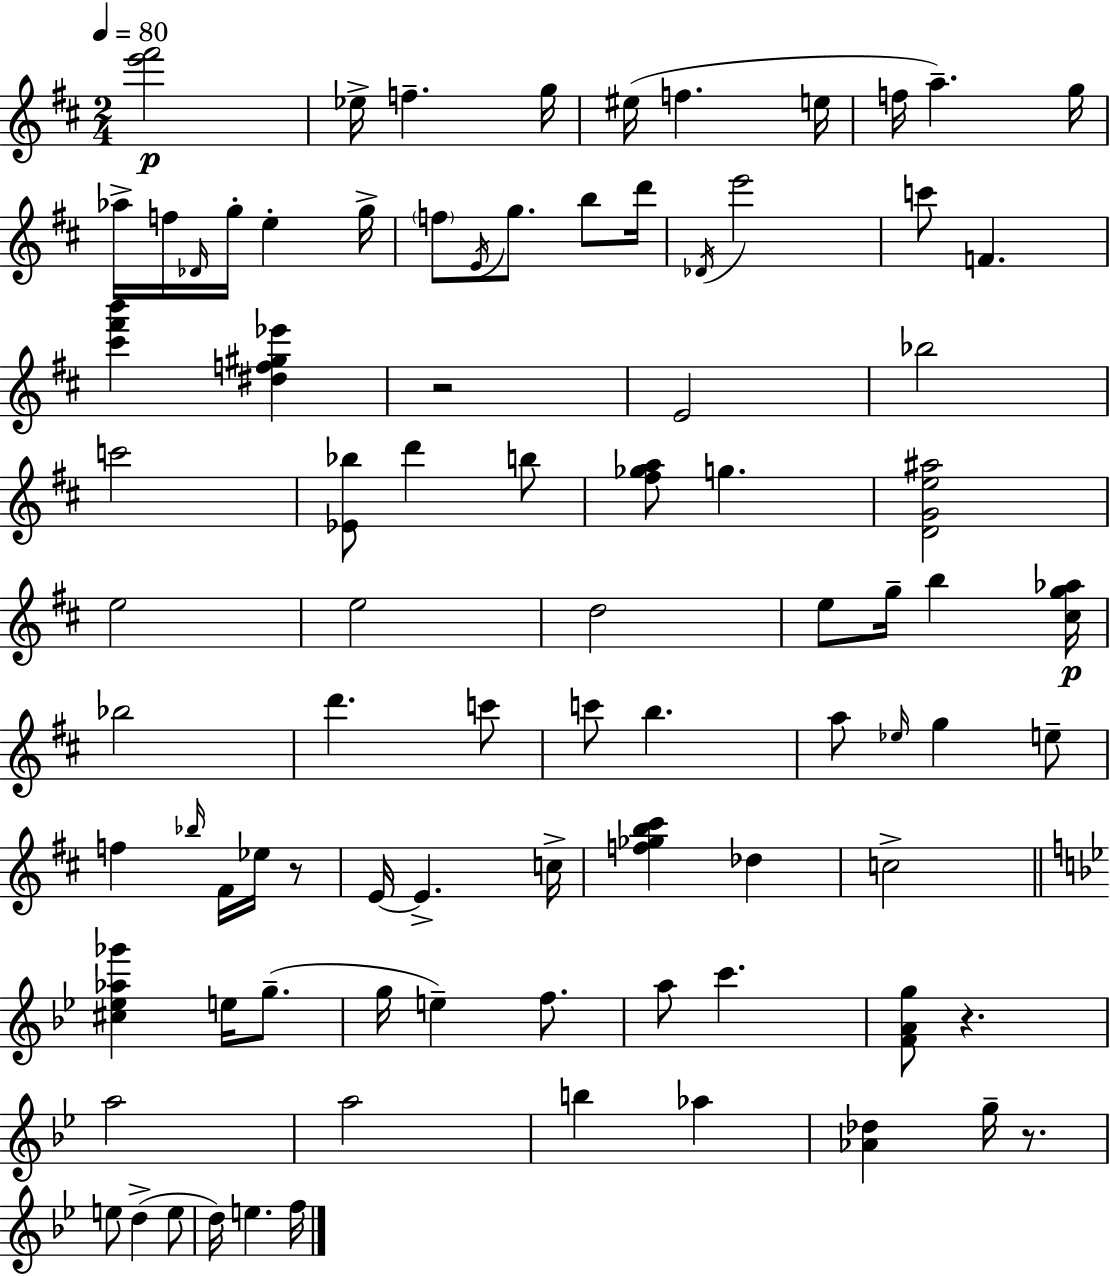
[E6,F#6]/h Eb5/s F5/q. G5/s E#5/s F5/q. E5/s F5/s A5/q. G5/s Ab5/s F5/s {Db4/s} G5/s E5/q G5/s F5/e {E4/s} G5/e. B5/e D6/s {Db4/s} E6/h C6/e F4/q. [C#6,F#6,B6]/q [D#5,F5,G#5,Eb6]/q R/h E4/h Bb5/h C6/h [Eb4,Bb5]/e D6/q B5/e [F#5,Gb5,A5]/e G5/q. [D4,G4,E5,A#5]/h E5/h E5/h D5/h E5/e G5/s B5/q [C#5,G5,Ab5]/s Bb5/h D6/q. C6/e C6/e B5/q. A5/e {Eb5/s} G5/q E5/e F5/q {Bb5/s} F#4/s Eb5/s R/e E4/s E4/q. C5/s [F5,Gb5,B5,C#6]/q Db5/q C5/h [C#5,Eb5,Ab5,Gb6]/q E5/s G5/e. G5/s E5/q F5/e. A5/e C6/q. [F4,A4,G5]/e R/q. A5/h A5/h B5/q Ab5/q [Ab4,Db5]/q G5/s R/e. E5/e D5/q E5/e D5/s E5/q. F5/s